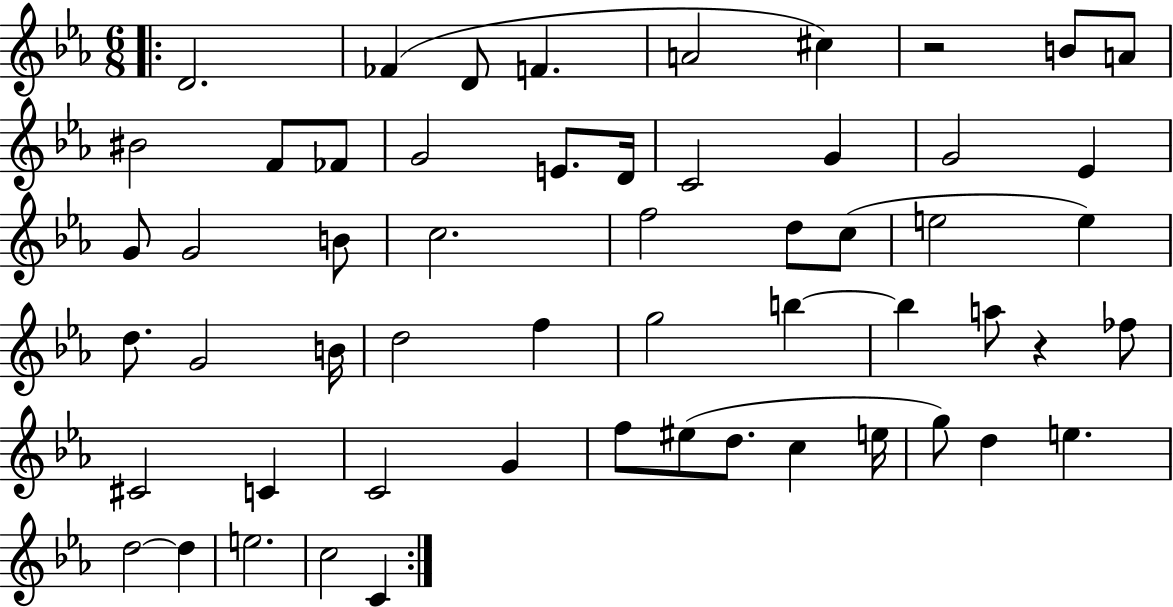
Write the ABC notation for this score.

X:1
T:
M:6/8
L:1/8
K:Eb
|: D6 | (_F2 D =F3 | =A4 ^c2) | z4 =B =A |
^B4 F _F | G4 =E3/2 D/2 | C4 G2 | G4 E2 |
G G4 =B | c6 | f4 d (c | =e4 =e2) |
d3/2 G4 =B/2 | d4 f2 | g4 =b2- | =b2 =a z2 _f |
^C4 =C2 | C4 G2 | f (^e d3/2 c2 =e/2 | g) d2 =e3 |
d4- d2 | =e6 | c4 C2 :|